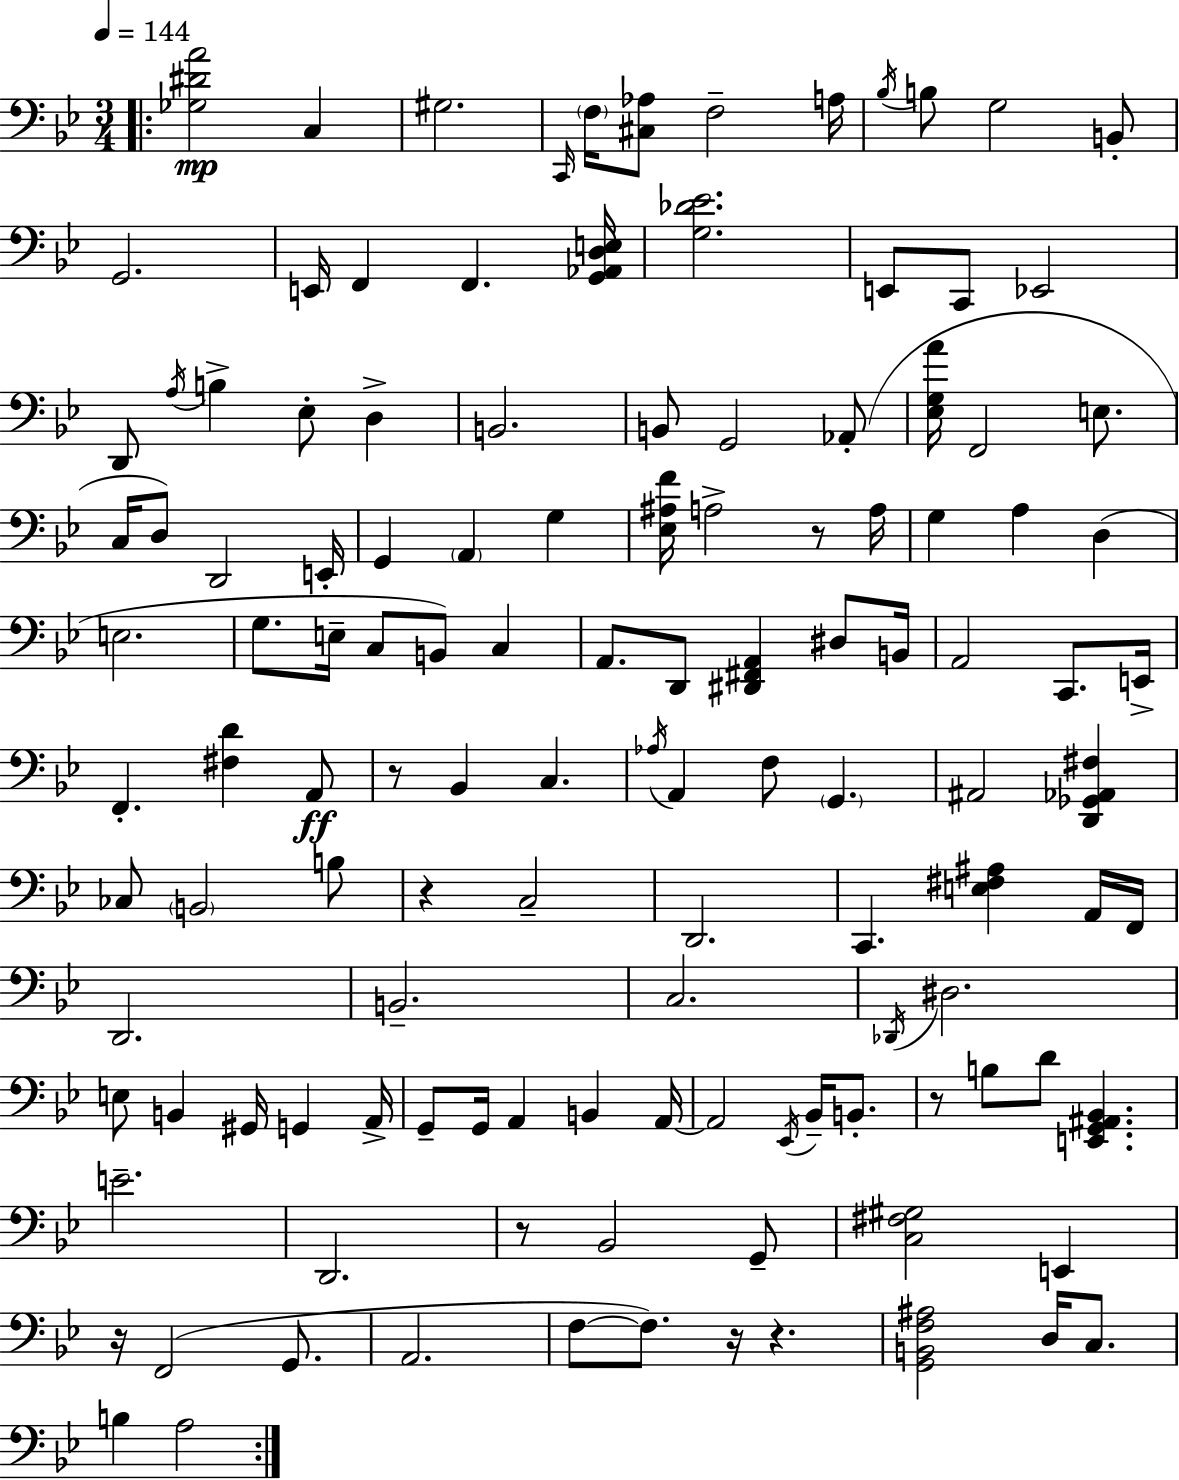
{
  \clef bass
  \numericTimeSignature
  \time 3/4
  \key bes \major
  \tempo 4 = 144
  \repeat volta 2 { \bar ".|:" <ges dis' a'>2\mp c4 | gis2. | \grace { c,16 } \parenthesize f16 <cis aes>8 f2-- a16 | \acciaccatura { bes16 } b8 g2 b,8-. | \break g,2. | e,16 f,4 f,4. <g, aes, d e>16 | <g des' ees'>2. | e,8 c,8 ees,2 | \break d,8 \acciaccatura { a16 } b4-> ees8-. d4-> | b,2. | b,8 g,2 aes,8-.( | <ees g a'>16 f,2 e8. | \break c16 d8) d,2 e,16-. | g,4 \parenthesize a,4 g4 | <ees ais f'>16 a2-> r8 a16 | g4 a4 d4( | \break e2. | g8. e16-- c8 b,8) c4 | a,8. d,8 <dis, fis, a,>4 dis8 b,16 | a,2 c,8. e,16-> | \break f,4.-. <fis d'>4 a,8\ff | r8 bes,4 c4. | \acciaccatura { aes16 } a,4 f8 \parenthesize g,4. | ais,2 <d, ges, aes, fis>4 | \break ces8 \parenthesize b,2 b8 | r4 c2-- | d,2. | c,4. <e fis ais>4 a,16 f,16 | \break d,2. | b,2.-- | c2. | \acciaccatura { des,16 } dis2. | \break e8 b,4 gis,16 g,4 a,16-> | g,8-- g,16 a,4 b,4 a,16~ | a,2 \acciaccatura { ees,16 } bes,16-- b,8.-. | r8 b8 d'8 <e, g, ais, bes,>4. | \break e'2.-- | d,2. | r8 bes,2 g,8-- | <c fis gis>2 e,4 | \break r16 f,2( g,8. | a,2. | f8~ f8.) r16 r4. | <g, b, f ais>2 d16 c8. | \break b4 a2 | }
}